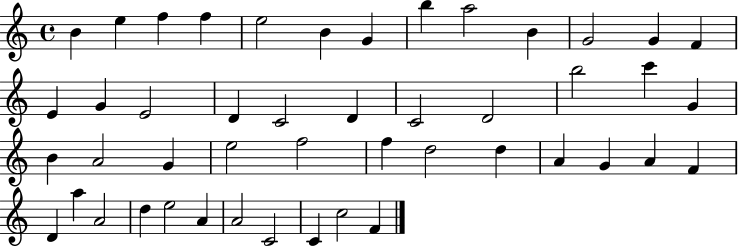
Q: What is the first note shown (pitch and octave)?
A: B4